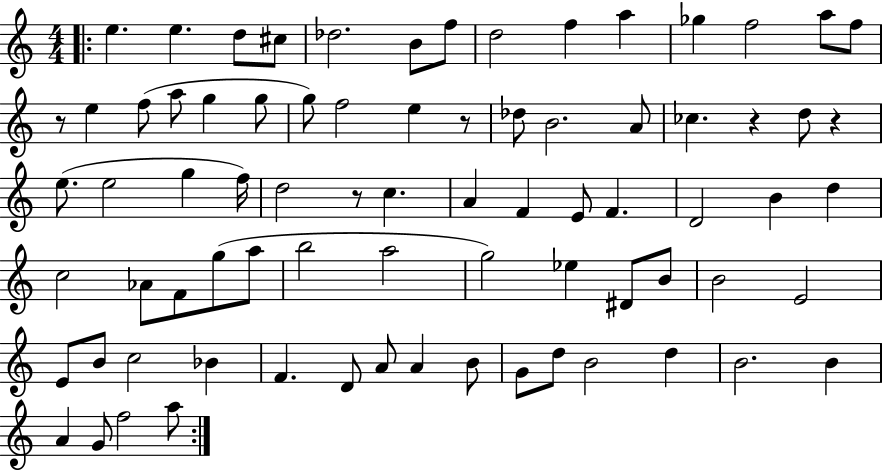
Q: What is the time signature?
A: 4/4